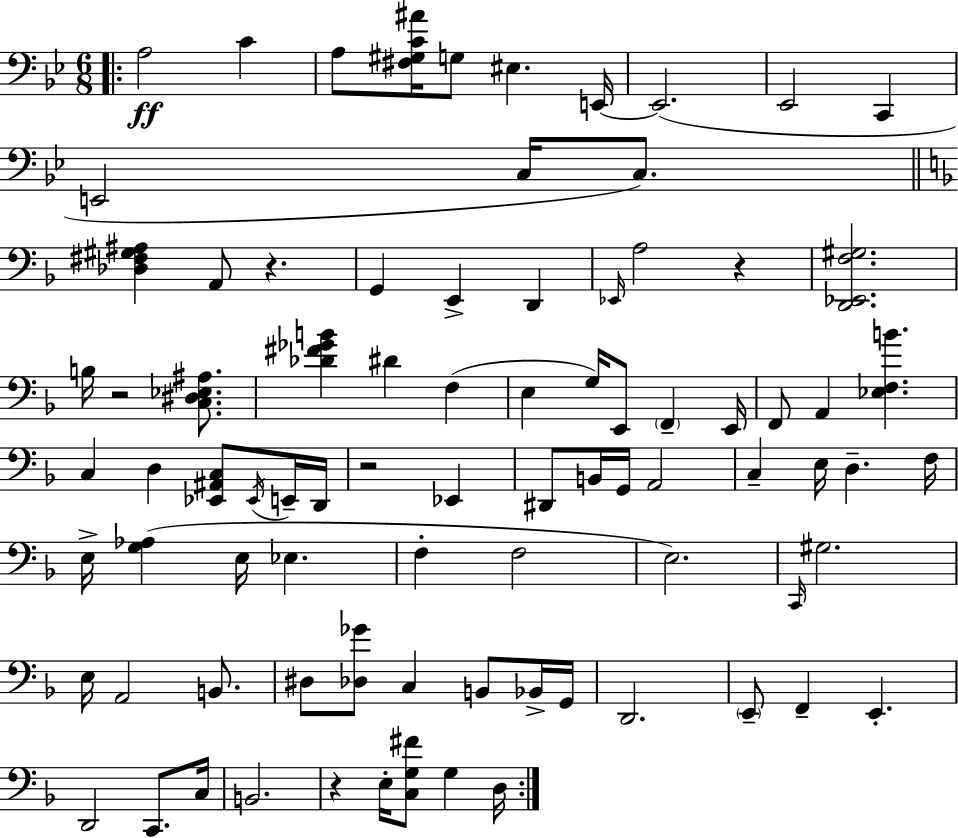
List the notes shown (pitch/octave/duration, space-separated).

A3/h C4/q A3/e [F#3,G#3,C4,A#4]/s G3/e E#3/q. E2/s E2/h. Eb2/h C2/q E2/h C3/s C3/e. [Db3,F#3,G#3,A#3]/q A2/e R/q. G2/q E2/q D2/q {Eb2/s} A3/h R/q [D2,Eb2,F3,G#3]/h. B3/s R/h [C3,D#3,Eb3,A#3]/e. [Db4,F#4,Gb4,B4]/q D#4/q F3/q E3/q G3/s E2/e F2/q E2/s F2/e A2/q [Eb3,F3,B4]/q. C3/q D3/q [Eb2,A#2,C3]/e {Eb2/s} E2/s D2/s R/h Eb2/q D#2/e B2/s G2/s A2/h C3/q E3/s D3/q. F3/s E3/s [G3,Ab3]/q E3/s Eb3/q. F3/q F3/h E3/h. {C2/s} G#3/h. E3/s A2/h B2/e. D#3/e [Db3,Gb4]/e C3/q B2/e Bb2/s G2/s D2/h. E2/e F2/q E2/q. D2/h C2/e. C3/s B2/h. R/q E3/s [C3,G3,F#4]/e G3/q D3/s